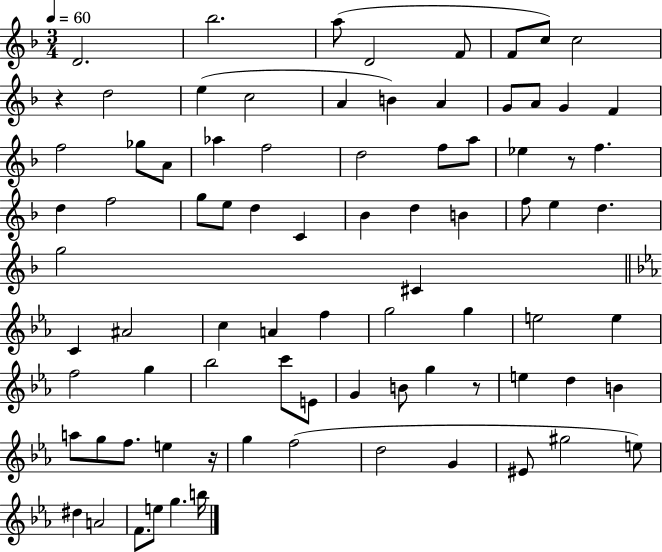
{
  \clef treble
  \numericTimeSignature
  \time 3/4
  \key f \major
  \tempo 4 = 60
  d'2. | bes''2. | a''8( d'2 f'8 | f'8 c''8) c''2 | \break r4 d''2 | e''4( c''2 | a'4 b'4) a'4 | g'8 a'8 g'4 f'4 | \break f''2 ges''8 a'8 | aes''4 f''2 | d''2 f''8 a''8 | ees''4 r8 f''4. | \break d''4 f''2 | g''8 e''8 d''4 c'4 | bes'4 d''4 b'4 | f''8 e''4 d''4. | \break g''2 cis'4 | \bar "||" \break \key ees \major c'4 ais'2 | c''4 a'4 f''4 | g''2 g''4 | e''2 e''4 | \break f''2 g''4 | bes''2 c'''8 e'8 | g'4 b'8 g''4 r8 | e''4 d''4 b'4 | \break a''8 g''8 f''8. e''4 r16 | g''4 f''2( | d''2 g'4 | eis'8 gis''2 e''8) | \break dis''4 a'2 | f'8. e''8 g''4. b''16 | \bar "|."
}